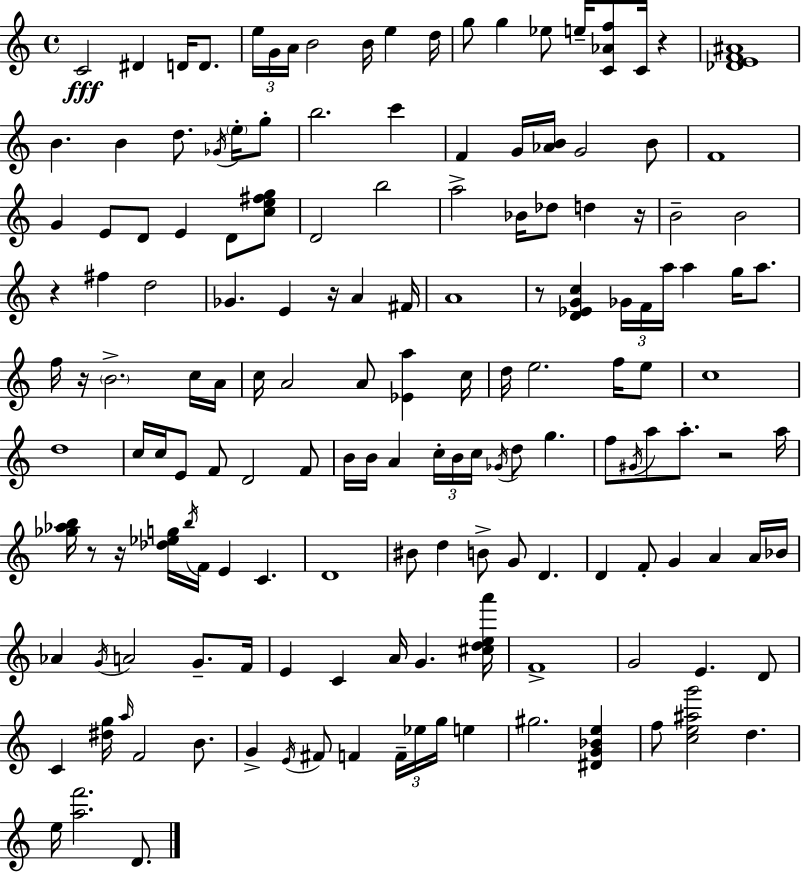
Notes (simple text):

C4/h D#4/q D4/s D4/e. 3(E5/s G4/s A4/s) B4/h B4/s E5/q D5/s G5/e G5/q Eb5/e E5/s [C4,Ab4,F5]/e C4/s R/q [Db4,E4,F4,A#4]/w B4/q. B4/q D5/e. {Gb4/s} E5/s G5/e B5/h. C6/q F4/q G4/s [Ab4,B4]/s G4/h B4/e F4/w G4/q E4/e D4/e E4/q D4/e [C5,E5,F#5,G5]/e D4/h B5/h A5/h Bb4/s Db5/e D5/q R/s B4/h B4/h R/q F#5/q D5/h Gb4/q. E4/q R/s A4/q F#4/s A4/w R/e [D4,Eb4,G4,C5]/q 3(Gb4/s F4/s A5/s) A5/q G5/s A5/e. F5/s R/s B4/h. C5/s A4/s C5/s A4/h A4/e [Eb4,A5]/q C5/s D5/s E5/h. F5/s E5/e C5/w D5/w C5/s C5/s E4/e F4/e D4/h F4/e B4/s B4/s A4/q 3(C5/s B4/s C5/s) {Gb4/s} D5/e G5/q. F5/e {G#4/s} A5/e A5/e. R/h A5/s [Gb5,Ab5,B5]/s R/e R/s [Db5,Eb5,G5]/s {B5/s} F4/s E4/q C4/q. D4/w B#4/e D5/q B4/e G4/e D4/q. D4/q F4/e G4/q A4/q A4/s Bb4/s Ab4/q {G4/s} A4/h G4/e. F4/s E4/q C4/q A4/s G4/q. [C#5,D5,E5,A6]/s F4/w G4/h E4/q. D4/e C4/q [D#5,G5]/s {A5/s} F4/h B4/e. G4/q {E4/s} F#4/e F4/q 3(F4/s Eb5/s G5/s) E5/q G#5/h. [D#4,G4,Bb4,E5]/q F5/e [C5,E5,A#5,G6]/h D5/q. E5/s [A5,F6]/h. D4/e.